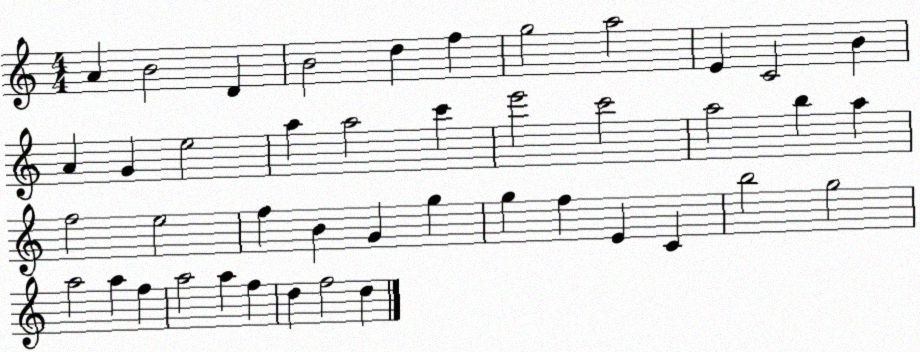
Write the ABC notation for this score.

X:1
T:
M:4/4
L:1/8
K:C
A2 B4 D2 | B4 d2 f2 | g4 a4 | E2 C4 B2 |
A2 G2 e4 | a2 a4 c'2 | e'4 c'4 | a4 b2 a2 |
f4 e4 | f2 B2 G2 g2 | g2 f2 E2 C2 | b4 g4 |
a4 a2 f2 | a4 a2 f2 | d2 f4 d2 |]